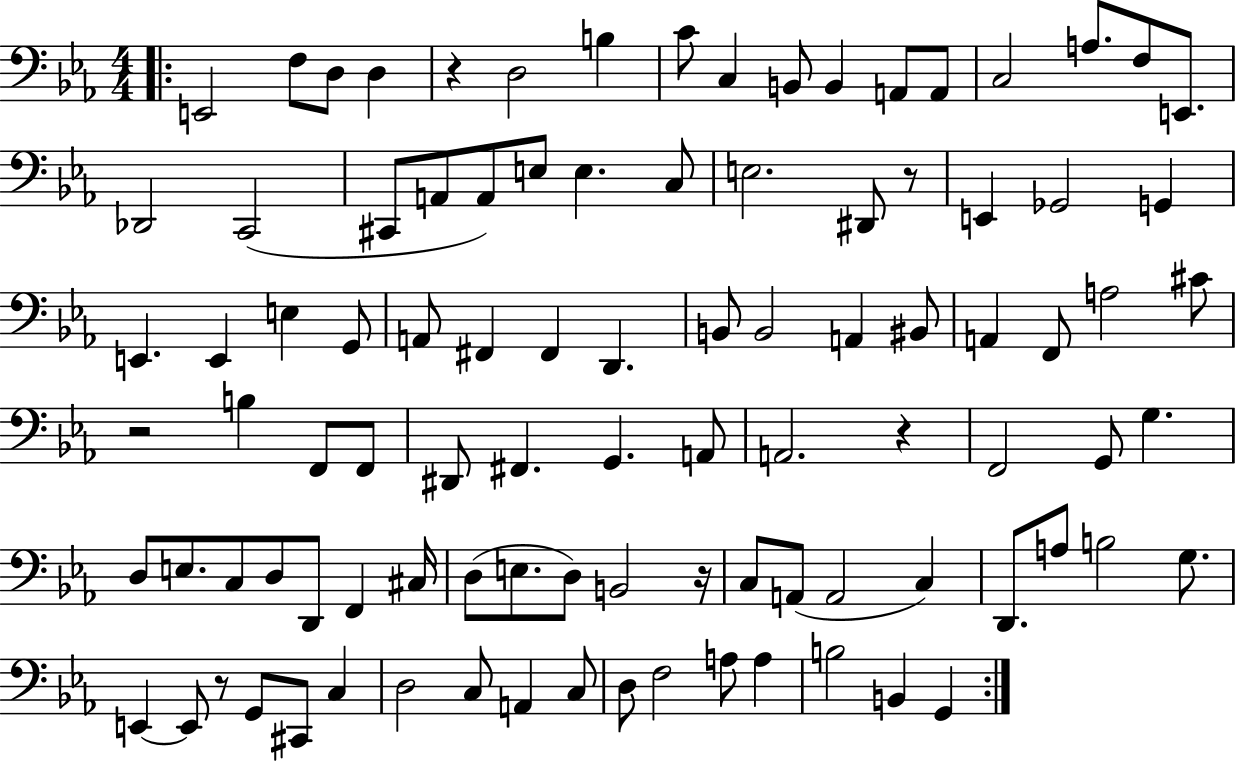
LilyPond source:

{
  \clef bass
  \numericTimeSignature
  \time 4/4
  \key ees \major
  \repeat volta 2 { \bar ".|:" e,2 f8 d8 d4 | r4 d2 b4 | c'8 c4 b,8 b,4 a,8 a,8 | c2 a8. f8 e,8. | \break des,2 c,2( | cis,8 a,8 a,8) e8 e4. c8 | e2. dis,8 r8 | e,4 ges,2 g,4 | \break e,4. e,4 e4 g,8 | a,8 fis,4 fis,4 d,4. | b,8 b,2 a,4 bis,8 | a,4 f,8 a2 cis'8 | \break r2 b4 f,8 f,8 | dis,8 fis,4. g,4. a,8 | a,2. r4 | f,2 g,8 g4. | \break d8 e8. c8 d8 d,8 f,4 cis16 | d8( e8. d8) b,2 r16 | c8 a,8( a,2 c4) | d,8. a8 b2 g8. | \break e,4~ e,8 r8 g,8 cis,8 c4 | d2 c8 a,4 c8 | d8 f2 a8 a4 | b2 b,4 g,4 | \break }
}